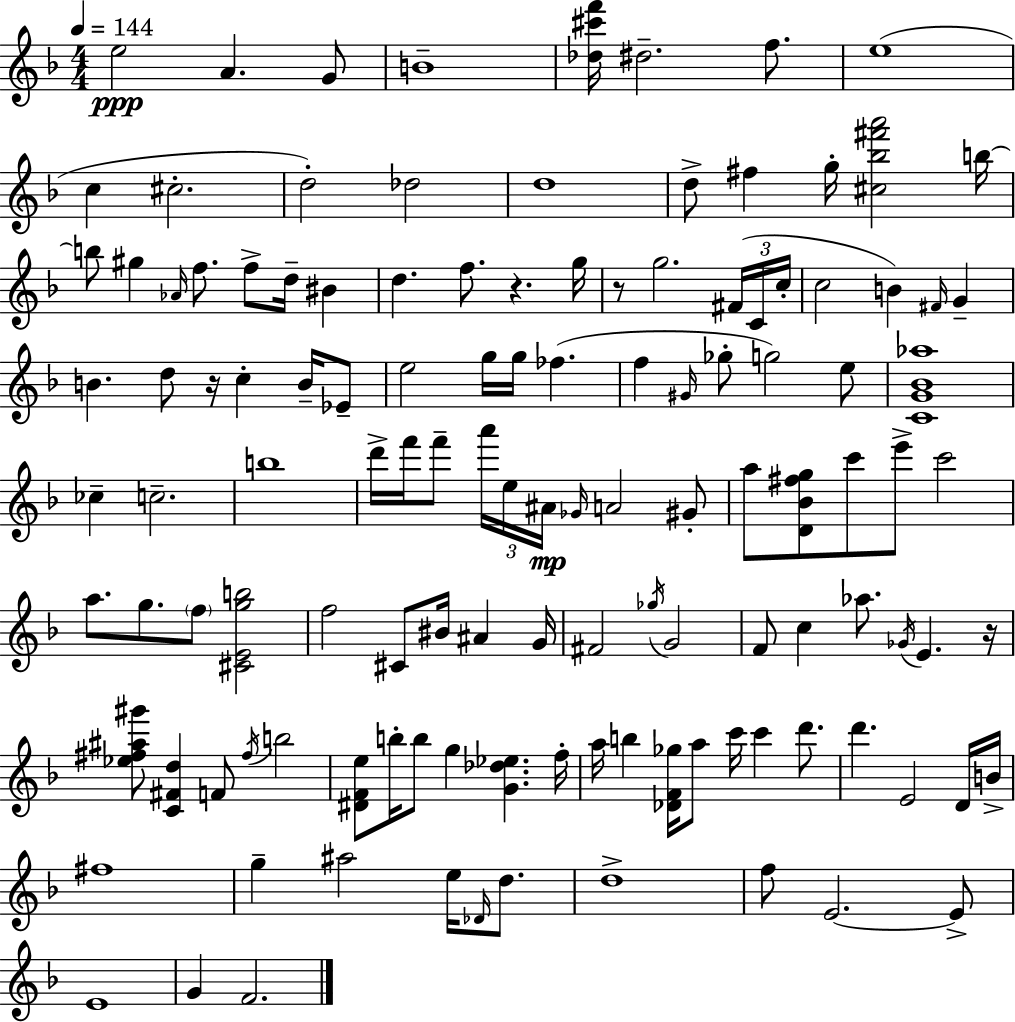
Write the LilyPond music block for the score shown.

{
  \clef treble
  \numericTimeSignature
  \time 4/4
  \key f \major
  \tempo 4 = 144
  e''2\ppp a'4. g'8 | b'1-- | <des'' cis''' f'''>16 dis''2.-- f''8. | e''1( | \break c''4 cis''2.-. | d''2-.) des''2 | d''1 | d''8-> fis''4 g''16-. <cis'' bes'' fis''' a'''>2 b''16~ | \break b''8 gis''4 \grace { aes'16 } f''8. f''8-> d''16-- bis'4 | d''4. f''8. r4. g''16 | r8 g''2. \tuplet 3/2 { fis'16( c'16 c''16-. } | c''2 b'4) \grace { fis'16 } g'4-- | \break b'4. d''8 r16 c''4-. b'16-- ees'8-- | e''2 g''16 g''16 fes''4.( | f''4 \grace { gis'16 } ges''8-. g''2) e''8 | <c' g' bes' aes''>1 | \break ces''4-- c''2.-- | b''1 | d'''16-> f'''16 f'''8-- \tuplet 3/2 { a'''16 e''16 ais'16\mp } \grace { ges'16 } a'2 gis'8-. | a''8 <d' bes' fis'' g''>8 c'''8 e'''8-> c'''2 | \break a''8. g''8. \parenthesize f''8 <cis' e' g'' b''>2 | f''2 cis'8 bis'16 ais'4 g'16 | fis'2 \acciaccatura { ges''16 } g'2 | f'8 c''4 aes''8. \acciaccatura { ges'16 } e'4. r16 | \break <ees'' fis'' ais'' gis'''>8 <c' fis' d''>4 f'8 \acciaccatura { fis''16 } b''2 | <dis' f' e''>8 b''16-. b''8 g''4 <g' des'' ees''>4. f''16-. | a''16 b''4 <des' f' ges''>16 a''8 c'''16 c'''4 d'''8. | d'''4. e'2 d'16 b'16-> | \break fis''1 | g''4-- ais''2 e''16 \grace { des'16 } d''8. | d''1-> | f''8 e'2.~ e'8-> | \break e'1 | g'4 f'2. | \bar "|."
}